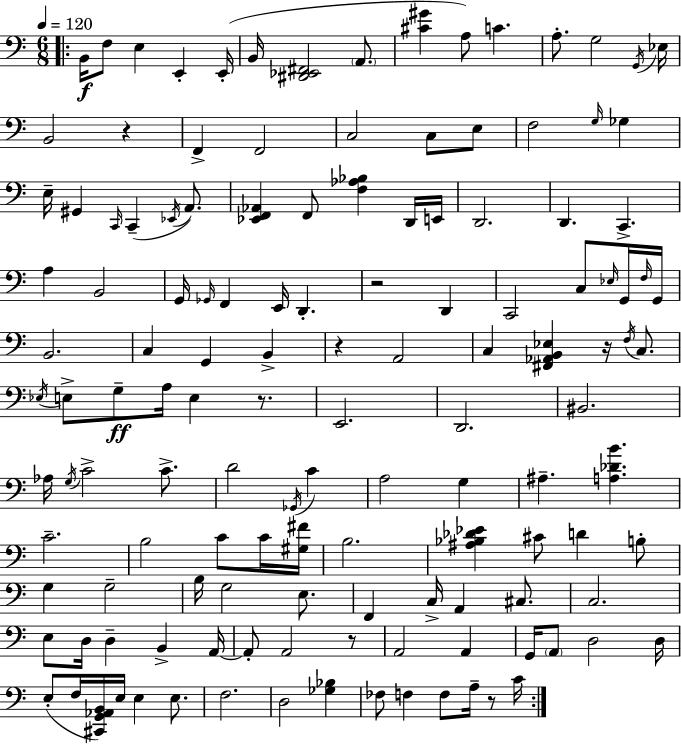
B2/s F3/e E3/q E2/q E2/s B2/s [D#2,Eb2,F#2]/h A2/e. [C#4,G#4]/q A3/e C4/q. A3/e. G3/h {G2/s} Eb3/s B2/h R/q F2/q F2/h C3/h C3/e E3/e F3/h {G3/s} Gb3/q E3/s G#2/q {C2/s} C2/q {Eb2/s} A2/e. [Eb2,F2,Ab2]/q F2/e [F3,Ab3,Bb3]/q D2/s E2/s D2/h. D2/q. C2/q. A3/q B2/h G2/s {Gb2/s} F2/q E2/s D2/q. R/h D2/q C2/h C3/e {Eb3/s} G2/s {F3/s} G2/s B2/h. C3/q G2/q B2/q R/q A2/h C3/q [F#2,Ab2,B2,Eb3]/q R/s {F3/s} C3/e. {Eb3/s} E3/e G3/e A3/s E3/q R/e. E2/h. D2/h. B#2/h. Ab3/s {G3/s} C4/h C4/e. D4/h {Gb2/s} C4/q A3/h G3/q A#3/q. [A3,Db4,B4]/q. C4/h. B3/h C4/e C4/s [G#3,F#4]/s B3/h. [A#3,Bb3,Db4,Eb4]/q C#4/e D4/q B3/e G3/q G3/h B3/s G3/h E3/e. F2/q C3/s A2/q C#3/e. C3/h. E3/e D3/s D3/q B2/q A2/s A2/e A2/h R/e A2/h A2/q G2/s A2/e D3/h D3/s E3/e F3/s [C#2,G2,Ab2,B2]/s E3/s E3/q E3/e. F3/h. D3/h [Gb3,Bb3]/q Fb3/e F3/q F3/e A3/s R/e C4/s